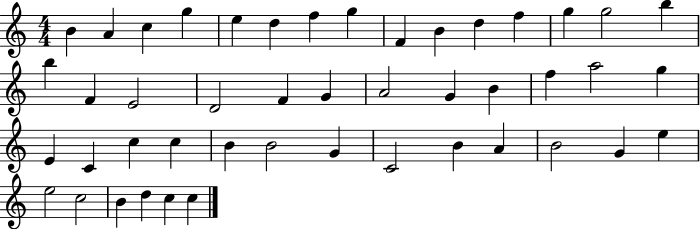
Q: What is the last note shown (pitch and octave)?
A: C5